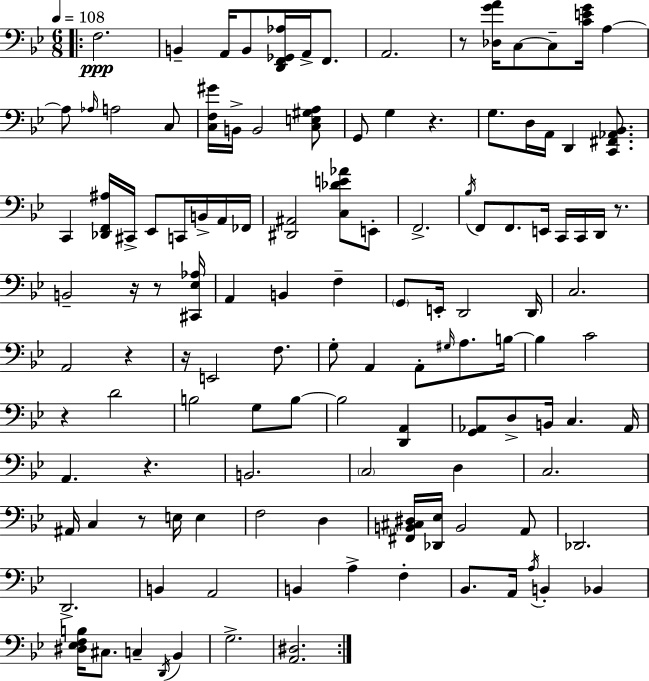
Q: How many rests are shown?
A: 10